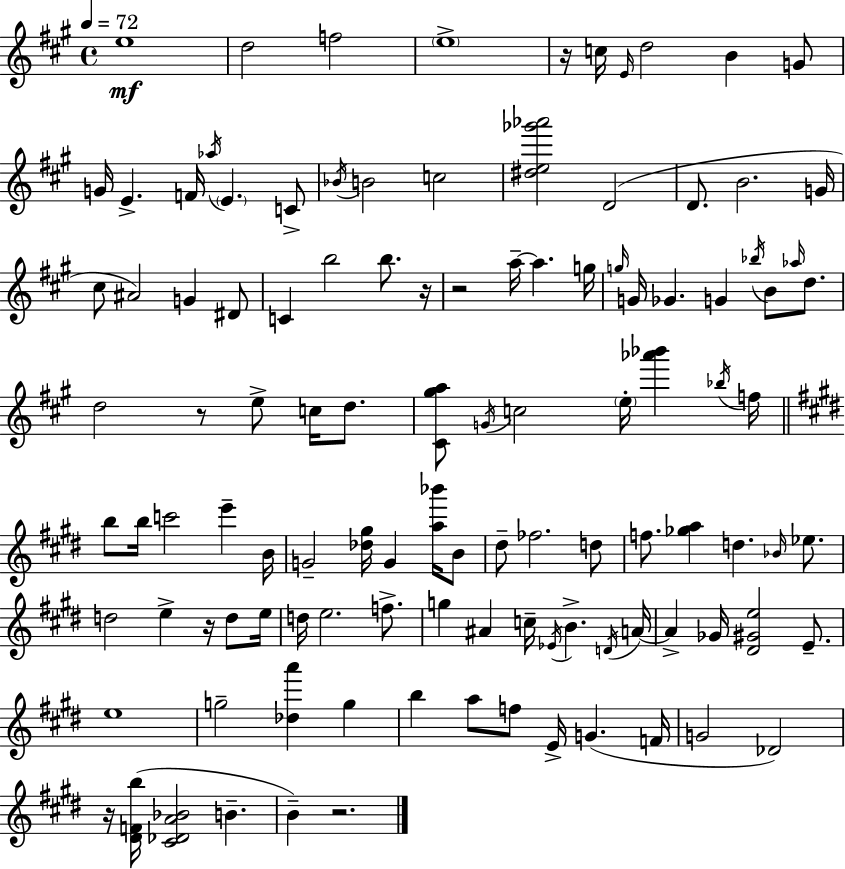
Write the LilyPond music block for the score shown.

{
  \clef treble
  \time 4/4
  \defaultTimeSignature
  \key a \major
  \tempo 4 = 72
  e''1\mf | d''2 f''2 | \parenthesize e''1-> | r16 c''16 \grace { e'16 } d''2 b'4 g'8 | \break g'16 e'4.-> f'16 \acciaccatura { aes''16 } \parenthesize e'4. c'8-> | \acciaccatura { bes'16 } b'2 c''2 | <dis'' e'' ges''' aes'''>2 d'2( | d'8. b'2. g'16 | \break cis''8 ais'2) g'4 dis'8 | c'4 b''2 b''8. r16 | r2 a''16--~ a''4. g''16 | \grace { g''16 } g'16 ges'4. g'4 \acciaccatura { bes''16 } b'8 \grace { aes''16 } d''8. | \break d''2 r8 e''8-> c''16 d''8. | <cis' gis'' a''>8 \acciaccatura { g'16 } c''2 \parenthesize e''16-. <aes''' bes'''>4 \acciaccatura { bes''16 } f''16 | \bar "||" \break \key e \major b''8 b''16 c'''2 e'''4-- b'16 | g'2-- <des'' gis''>16 g'4 <a'' bes'''>16 b'8 | dis''8-- fes''2. d''8 | f''8. <ges'' a''>4 d''4. \grace { bes'16 } ees''8. | \break d''2 e''4-> r16 d''8 e''16 | d''16 e''2. f''8.-> | g''4 ais'4 c''16-- \acciaccatura { ees'16 } b'4.-> \acciaccatura { d'16 } a'16~ | a'4-> ges'16 <dis' gis' e''>2 e'8.-- | \break e''1 | g''2-- <des'' a'''>4 g''4 | b''4 a''8 f''8 e'16-> g'4.( f'16 | g'2 des'2) | \break r16 <dis' f' b''>16( <cis' des' a' bes'>2 b'4.-- | b'4--) r2. | \bar "|."
}